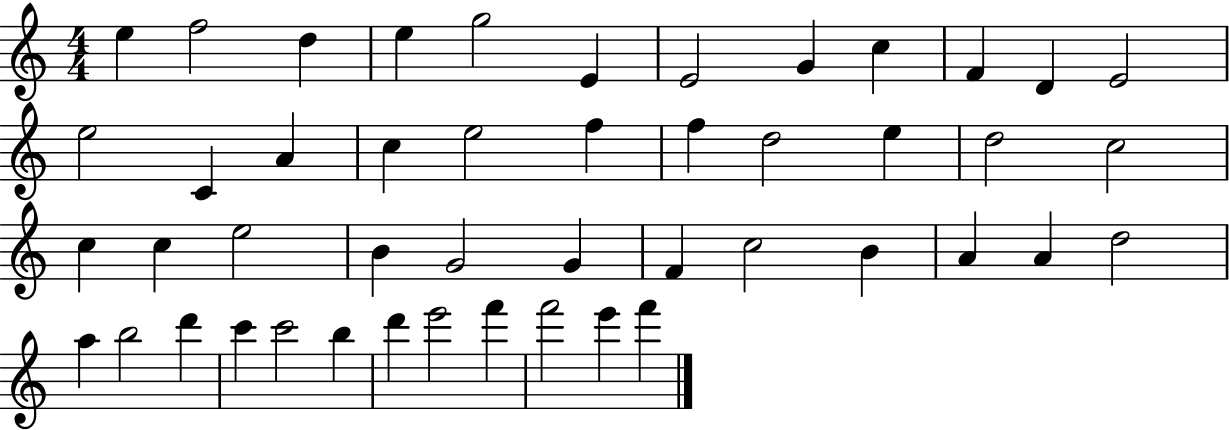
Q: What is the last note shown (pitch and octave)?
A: F6